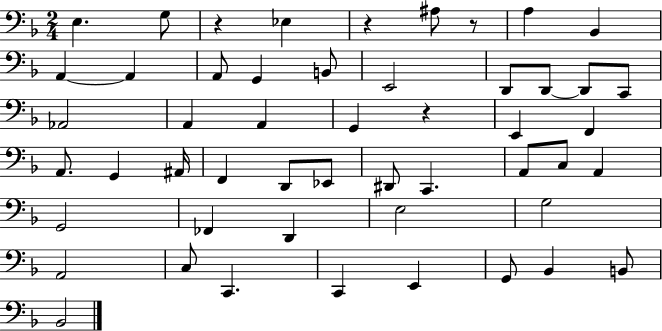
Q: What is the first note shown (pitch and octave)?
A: E3